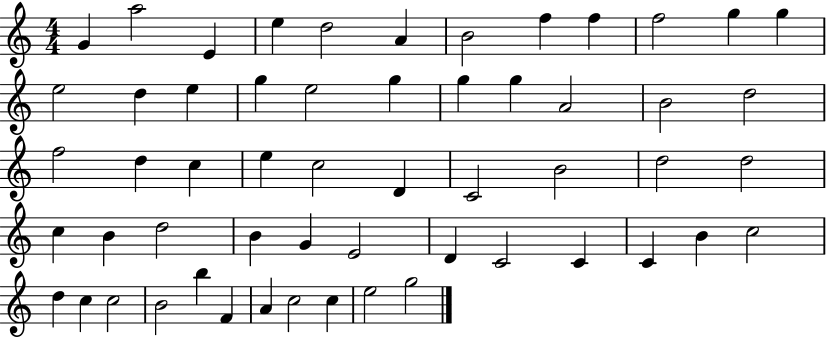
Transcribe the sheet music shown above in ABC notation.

X:1
T:
M:4/4
L:1/8
K:C
G2 a4 E2 | e2 d4 A2 | B4 f2 f2 | f4 g2 g2 |
e4 d2 e2 | g2 e4 g2 | g2 g2 A4 | B4 d4 |
f4 d2 c2 | e2 c4 D2 | C4 B4 | d4 d4 |
c2 B2 d4 | B2 G2 E4 | D2 C4 C2 | C2 B2 c4 |
d2 c2 c4 | B4 b2 F2 | A2 c4 c2 | e4 g4 |]